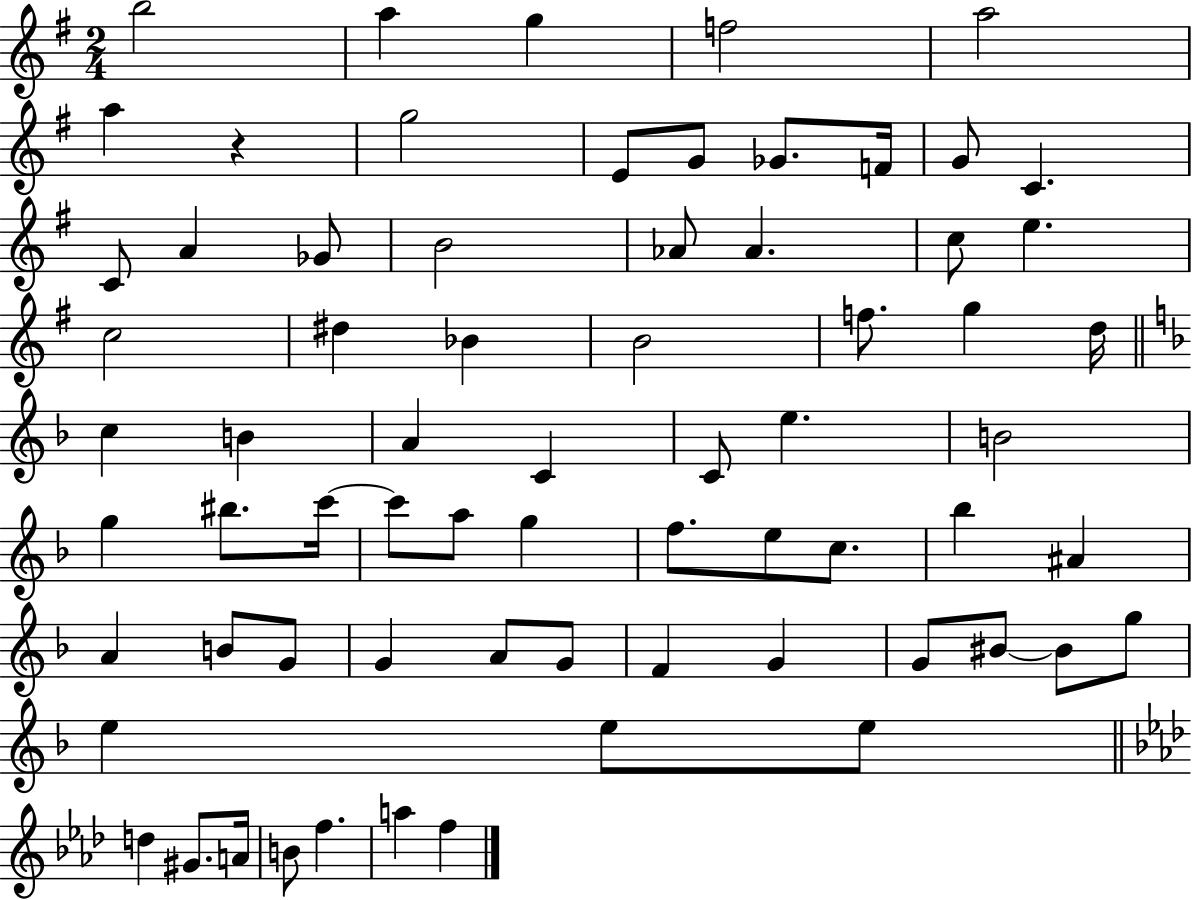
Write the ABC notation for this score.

X:1
T:
M:2/4
L:1/8
K:G
b4 | a2 g2 | =f4 | a4 |
a2 z2 | g4 | E G _G3/2 =F/2 | G C3 |
C A2 _G | B4 | _A _A3 | c e3 |
c4 | ^d2 _B2 | B4 | =f3/2 g2 d/2 ||
K:F
c2 =B2 | A2 C2 | C e3 | =B4 |
g2 ^b3/2 c'/2- | c' a g2 | f3/2 e c3/2 | b2 ^A2 |
A2 =B G | G2 A G | F2 G2 | G ^B- ^B g |
e2 e e ||
K:Ab
=d2 ^G3/2 =A/2 | =B f3 | =a2 f2 |]